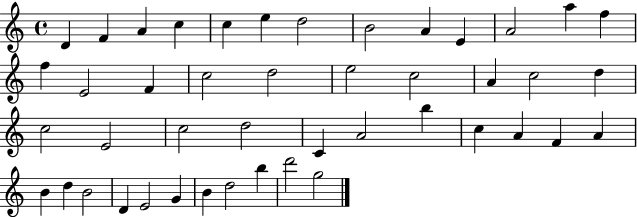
{
  \clef treble
  \time 4/4
  \defaultTimeSignature
  \key c \major
  d'4 f'4 a'4 c''4 | c''4 e''4 d''2 | b'2 a'4 e'4 | a'2 a''4 f''4 | \break f''4 e'2 f'4 | c''2 d''2 | e''2 c''2 | a'4 c''2 d''4 | \break c''2 e'2 | c''2 d''2 | c'4 a'2 b''4 | c''4 a'4 f'4 a'4 | \break b'4 d''4 b'2 | d'4 e'2 g'4 | b'4 d''2 b''4 | d'''2 g''2 | \break \bar "|."
}